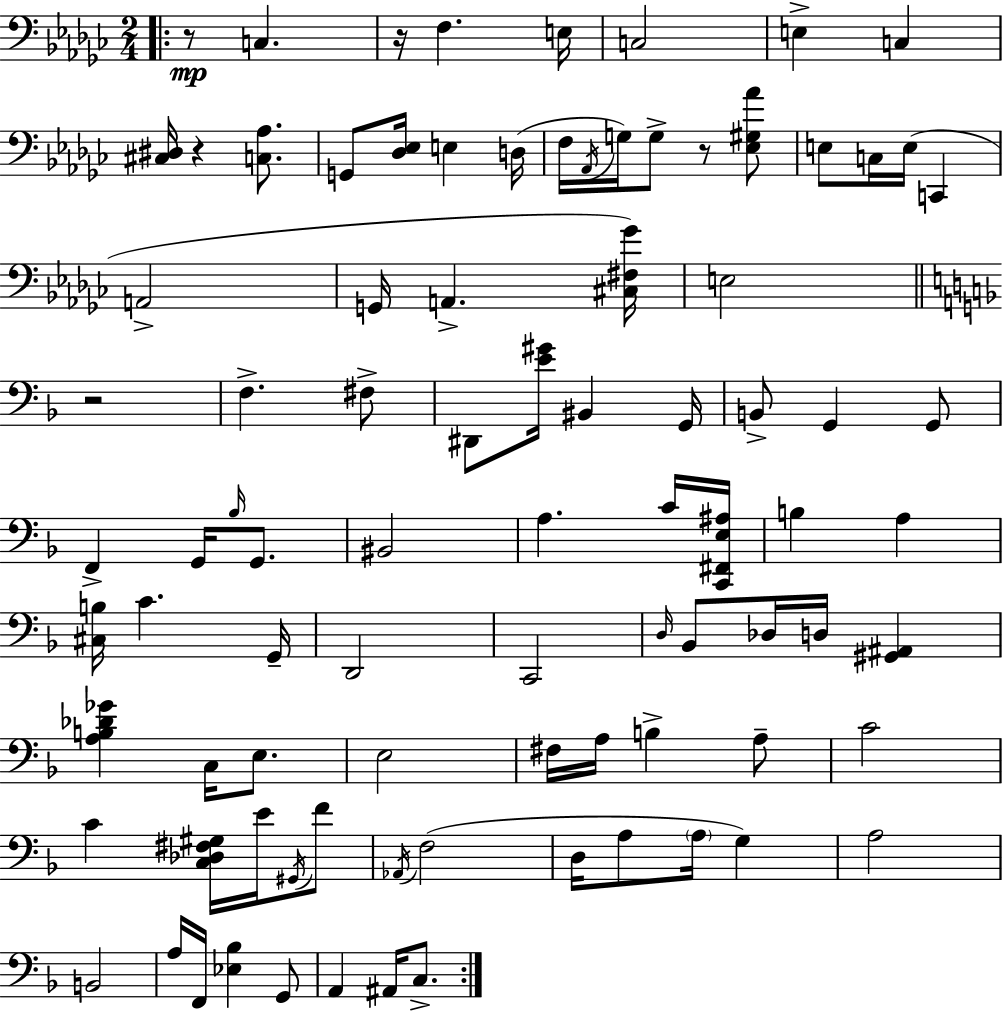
R/e C3/q. R/s F3/q. E3/s C3/h E3/q C3/q [C#3,D#3]/s R/q [C3,Ab3]/e. G2/e [Db3,Eb3]/s E3/q D3/s F3/s {Ab2/s} G3/s G3/e R/e [Eb3,G#3,Ab4]/e E3/e C3/s E3/s C2/q A2/h G2/s A2/q. [C#3,F#3,Gb4]/s E3/h R/h F3/q. F#3/e D#2/e [E4,G#4]/s B#2/q G2/s B2/e G2/q G2/e F2/q G2/s {Bb3/s} G2/e. B#2/h A3/q. C4/s [C2,F#2,E3,A#3]/s B3/q A3/q [C#3,B3]/s C4/q. G2/s D2/h C2/h {D3/s} Bb2/e Db3/s D3/s [G#2,A#2]/q [A3,B3,Db4,Gb4]/q C3/s E3/e. E3/h F#3/s A3/s B3/q A3/e C4/h C4/q [C3,Db3,F#3,G#3]/s E4/s {G#2/s} F4/e {Ab2/s} F3/h D3/s A3/e A3/s G3/q A3/h B2/h A3/s F2/s [Eb3,Bb3]/q G2/e A2/q A#2/s C3/e.